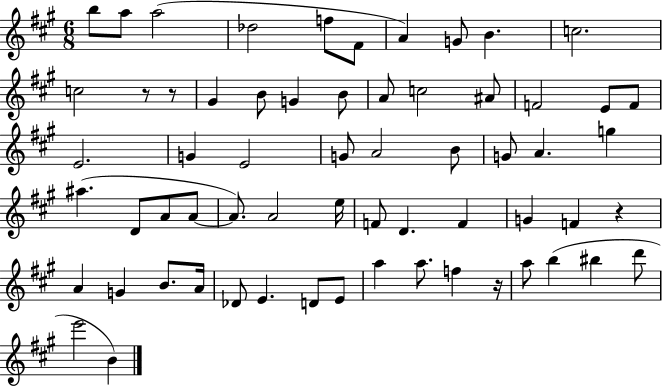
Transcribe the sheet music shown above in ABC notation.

X:1
T:
M:6/8
L:1/8
K:A
b a (a4 | _d4 =f ^F | A2) =G B3 | =c6 |
=c4 z z | G2 B =G2 B | A =c4 ^A | =F4 E =F |
E6 | =G2 E4 | =G A4 B | =G A3 =g2 |
(^a3 D =A =A- | A3/2) A4 e/2 | =F D3 =F2 | =G2 =F2 z2 |
A2 =G2 B3/2 A/2 | _D E3 =D E | a2 a3/2 =f2 z/2 | a (b2 ^b2 d' |
e'4 B2) |]